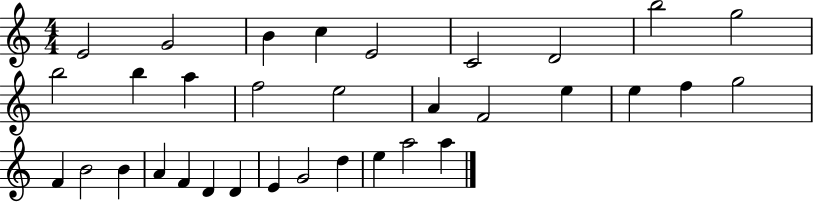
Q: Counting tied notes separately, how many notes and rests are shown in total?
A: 33